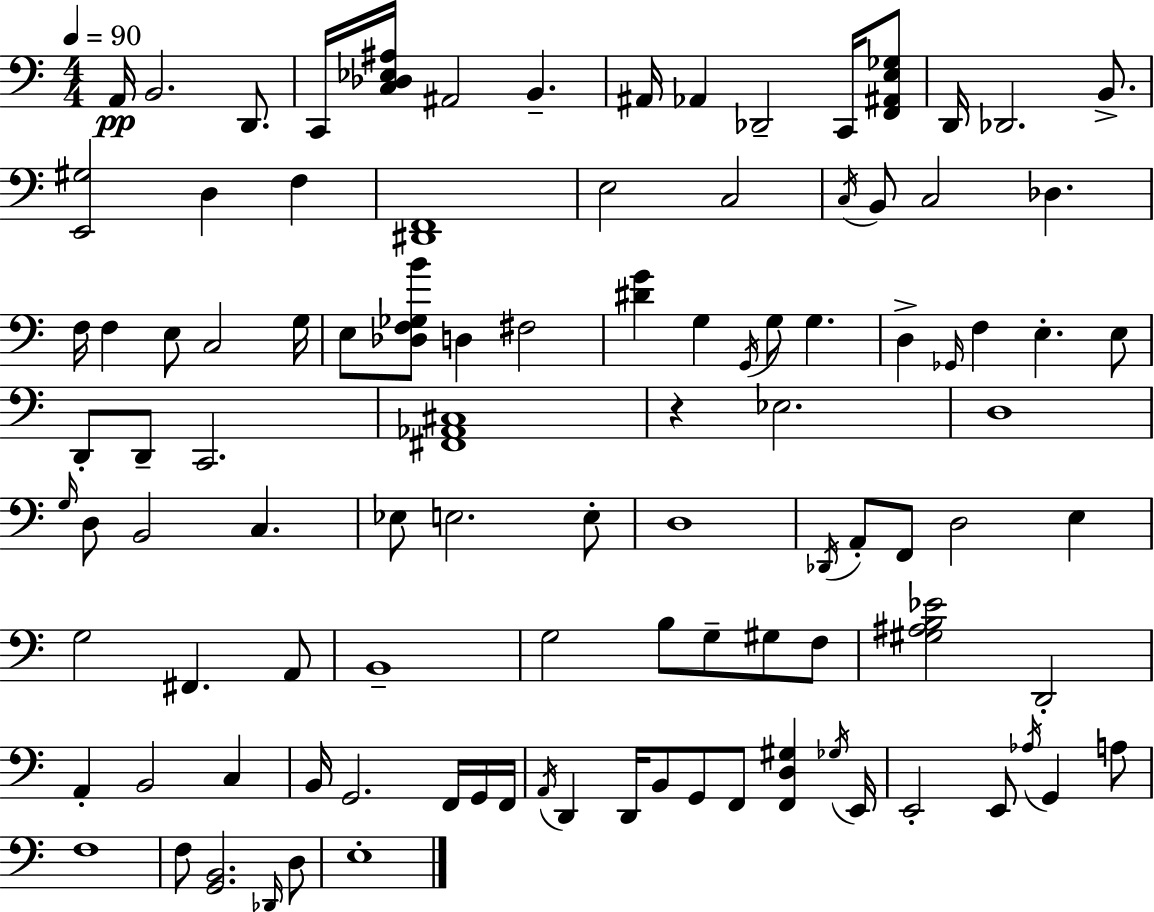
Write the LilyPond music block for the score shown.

{
  \clef bass
  \numericTimeSignature
  \time 4/4
  \key a \minor
  \tempo 4 = 90
  a,16\pp b,2. d,8. | c,16 <c des ees ais>16 ais,2 b,4.-- | ais,16 aes,4 des,2-- c,16 <f, ais, e ges>8 | d,16 des,2. b,8.-> | \break <e, gis>2 d4 f4 | <dis, f,>1 | e2 c2 | \acciaccatura { c16 } b,8 c2 des4. | \break f16 f4 e8 c2 g16 | e8 <des f ges b'>8 d4 fis2 | <dis' g'>4 g4 \acciaccatura { g,16 } g8 g4. | d4-> \grace { ges,16 } f4 e4.-. e8 | \break d,8-. d,8-- c,2. | <fis, aes, cis>1 | r4 ees2. | d1 | \break \grace { g16 } d8 b,2 c4. | ees8 e2. e8-. | d1 | \acciaccatura { des,16 } a,8-. f,8 d2 e4 | \break g2 fis,4. a,8 | b,1-- | g2 b8 g8-- gis8 f8 | <gis ais b ees'>2 d,2-. | \break a,4-. b,2 c4 | b,16 g,2. f,16 g,16 f,16 | \acciaccatura { a,16 } d,4 d,16 b,8 g,8 f,8 <f, d gis>4 \acciaccatura { ges16 } e,16 | e,2-. e,8 \acciaccatura { aes16 } g,4 a8 | \break f1 | f8 <g, b,>2. \grace { des,16 } d8 | e1-. | \bar "|."
}